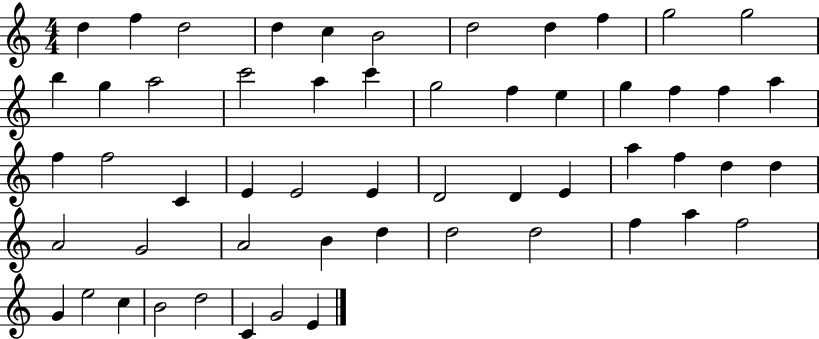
{
  \clef treble
  \numericTimeSignature
  \time 4/4
  \key c \major
  d''4 f''4 d''2 | d''4 c''4 b'2 | d''2 d''4 f''4 | g''2 g''2 | \break b''4 g''4 a''2 | c'''2 a''4 c'''4 | g''2 f''4 e''4 | g''4 f''4 f''4 a''4 | \break f''4 f''2 c'4 | e'4 e'2 e'4 | d'2 d'4 e'4 | a''4 f''4 d''4 d''4 | \break a'2 g'2 | a'2 b'4 d''4 | d''2 d''2 | f''4 a''4 f''2 | \break g'4 e''2 c''4 | b'2 d''2 | c'4 g'2 e'4 | \bar "|."
}